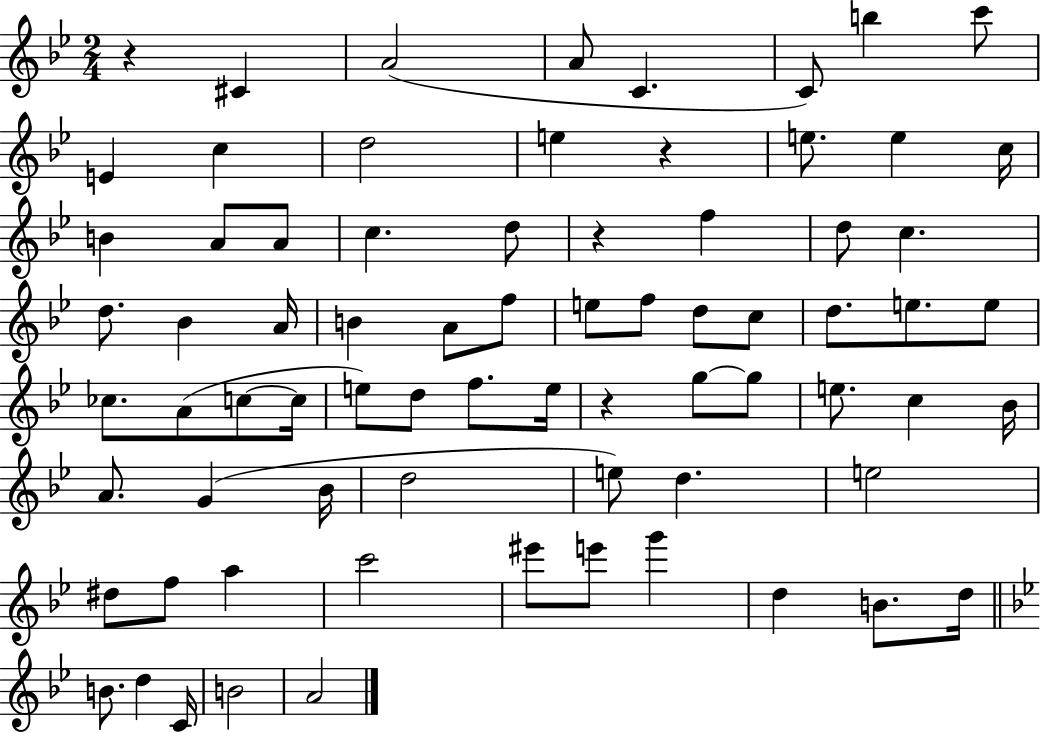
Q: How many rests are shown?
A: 4